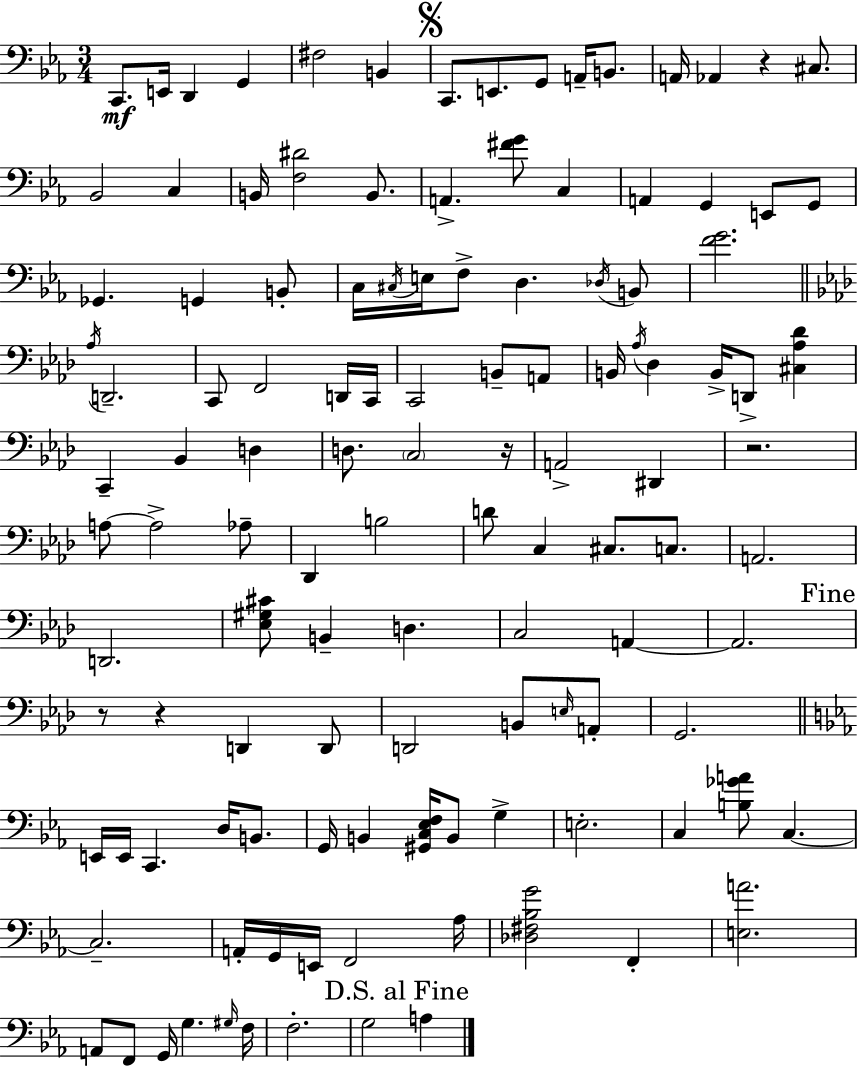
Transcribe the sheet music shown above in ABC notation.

X:1
T:
M:3/4
L:1/8
K:Eb clef=bass
!mf!C,,3/2 =E,,/2 D,,2 G,,2 | ^F,4 =B,,2 !segno!| C,,3/2 =E,,3/2 G,, !tenuto!=A,,/2 =B,,3/2 | =A,,/2 _A,,2 z2 ^C,3/2 |
B,,4 C,2 | =B,,/2 [F,^D]4 =B,,3/2 | !accent!=A,,3 [^FG] C,2 | =A,,2 G,,2 =E,, G,, |
_G,,3 =G,,2 .=B,, | C,/2 {/^C,/2} =E,/2 !accent!F, D,3 {/_D,/2} =B,, | [FG]6 ||
K:Ab clef=bass
{/A,/2} !tenuto!=D,,6 | C,, F,,4 =D,,/2 C,,/2 | C,,4 !tenuto!=B,, =A,, | =B,,/2 {/A,/2} D,2 !accent!=B,,/2 !accent!=D,, [^C,A,_D]2 |
!tenuto!C,,2 B,,2 =D,2 | =D,3/2 C,4 z/2 | !accent!=A,,4 ^D,,2 | z6 |
=A,- !accent!=A,4 !tenuto!_A, | D,,2 =B,4 | =D C,2 ^C,3/2 =C,3/2 | =A,,6 |
=D,,6 | [E,^G,^C] !tenuto!=B,,2 =D,3 | C,4 =A,,2- | =A,,6 "^Fine"|
z z2 =D,,2 =D,, | =D,,4 =B,, {=E,/2} .=A,, | G,,6 ||
K:Eb clef=bass
=E,,/2 =E,,/2 C,,3 D,/2 =B,,3/2 | G,,/2 =B,,2 [^G,,C,E,F,]/2 =B,, !accent!=G,2 | .=E,6 | C,2 [=B,_G=A] C,3- |
!tenuto!C,6 | .=A,,/2 G,,/2 =E,,/2 F,,4 _A,/2 | [_D,^F,B,G]4 .=F,,2 | [=E,=A]6 |
=A,, F,, G,,/2 G,3 {^G,/2} F,/2 | .F,6 | G,4 =A,2 "^D.S. al Fine"|]